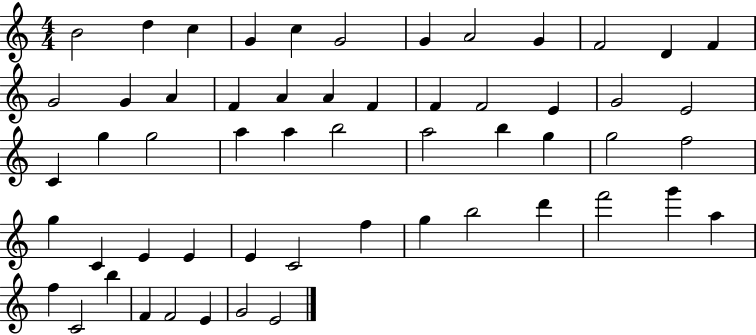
{
  \clef treble
  \numericTimeSignature
  \time 4/4
  \key c \major
  b'2 d''4 c''4 | g'4 c''4 g'2 | g'4 a'2 g'4 | f'2 d'4 f'4 | \break g'2 g'4 a'4 | f'4 a'4 a'4 f'4 | f'4 f'2 e'4 | g'2 e'2 | \break c'4 g''4 g''2 | a''4 a''4 b''2 | a''2 b''4 g''4 | g''2 f''2 | \break g''4 c'4 e'4 e'4 | e'4 c'2 f''4 | g''4 b''2 d'''4 | f'''2 g'''4 a''4 | \break f''4 c'2 b''4 | f'4 f'2 e'4 | g'2 e'2 | \bar "|."
}